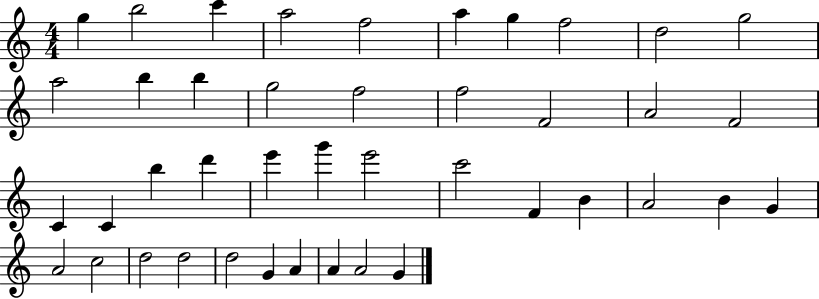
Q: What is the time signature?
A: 4/4